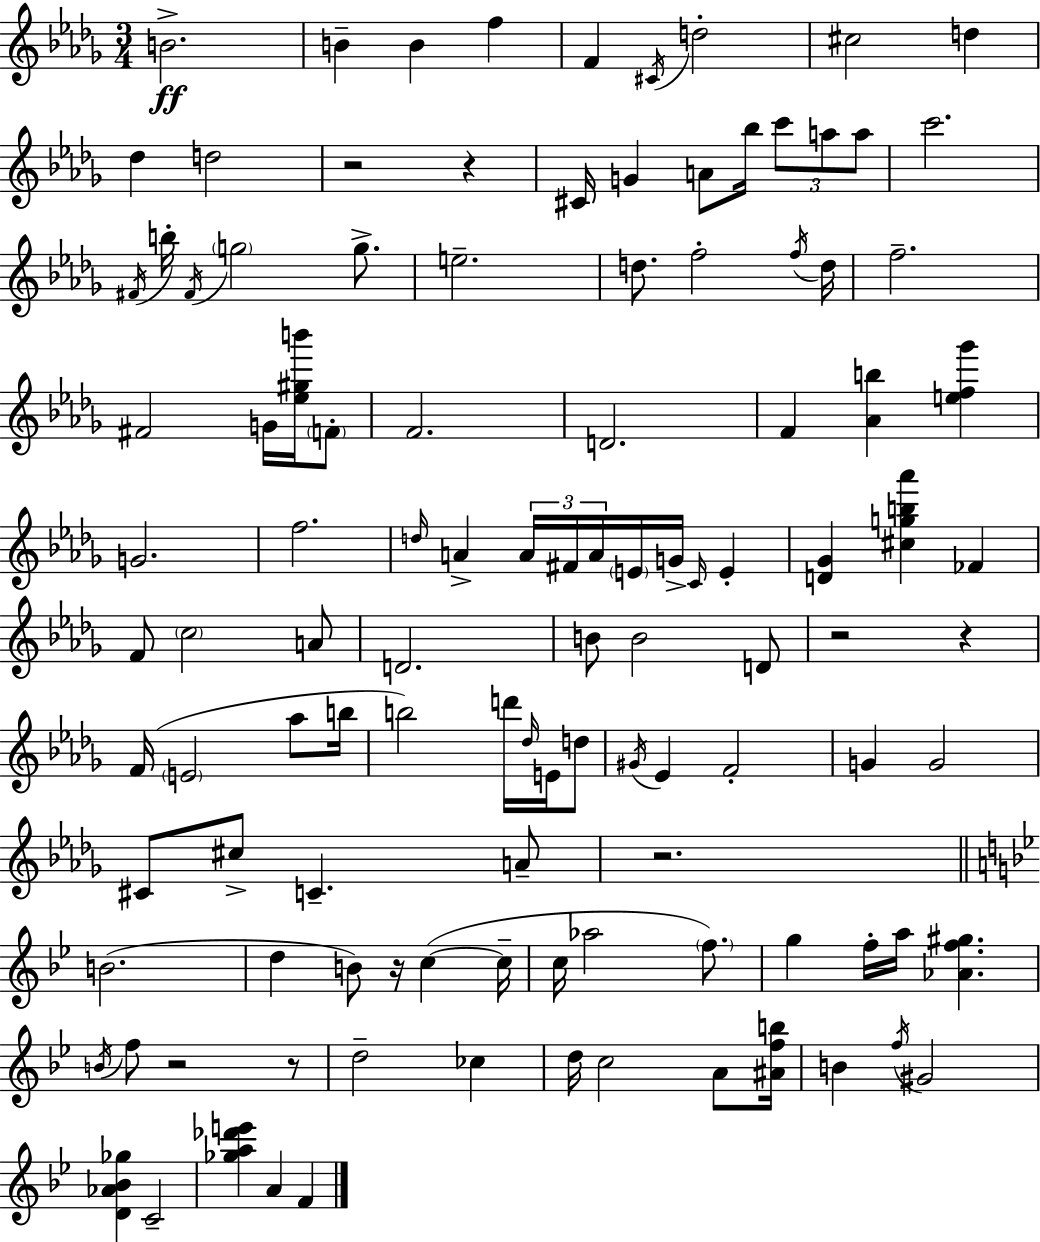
{
  \clef treble
  \numericTimeSignature
  \time 3/4
  \key bes \minor
  b'2.->\ff | b'4-- b'4 f''4 | f'4 \acciaccatura { cis'16 } d''2-. | cis''2 d''4 | \break des''4 d''2 | r2 r4 | cis'16 g'4 a'8 bes''16 \tuplet 3/2 { c'''8 a''8 a''8 } | c'''2. | \break \acciaccatura { fis'16 } b''16-. \acciaccatura { fis'16 } \parenthesize g''2 g''8.-> | e''2.-- | d''8. f''2-. \acciaccatura { f''16 } d''16 | f''2.-- | \break fis'2 g'16 <ees'' gis'' b'''>16 \parenthesize f'8-. | f'2. | d'2. | f'4 <aes' b''>4 <e'' f'' ges'''>4 | \break g'2. | f''2. | \grace { d''16 } a'4-> \tuplet 3/2 { a'16 fis'16 a'16 } \parenthesize e'16 g'16-> \grace { c'16 } e'4-. | <d' ges'>4 <cis'' g'' b'' aes'''>4 fes'4 | \break f'8 \parenthesize c''2 a'8 | d'2. | b'8 b'2 d'8 | r2 r4 | \break f'16( \parenthesize e'2 aes''8 b''16 | b''2) d'''16 \grace { des''16 } e'16 d''8 | \acciaccatura { gis'16 } ees'4 f'2-. | g'4 g'2 | \break cis'8 cis''8-> c'4.-- a'8-- | r2. | \bar "||" \break \key g \minor b'2.( | d''4 b'8) r16 c''4~( c''16-- | c''16 aes''2 \parenthesize f''8.) | g''4 f''16-. a''16 <aes' f'' gis''>4. | \break \acciaccatura { b'16 } f''8 r2 r8 | d''2-- ces''4 | d''16 c''2 a'8 <ais' f'' b''>16 | b'4 \acciaccatura { f''16 } gis'2 | \break <d' aes' bes' ges''>4 c'2-- | <ges'' a'' des''' e'''>4 a'4 f'4 | \bar "|."
}